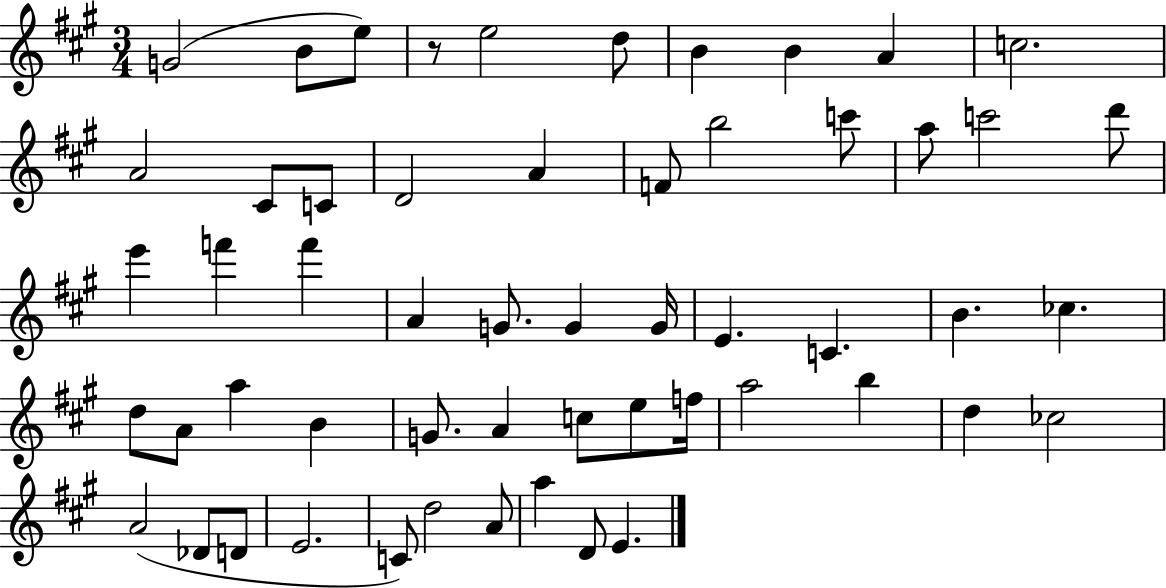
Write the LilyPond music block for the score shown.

{
  \clef treble
  \numericTimeSignature
  \time 3/4
  \key a \major
  g'2( b'8 e''8) | r8 e''2 d''8 | b'4 b'4 a'4 | c''2. | \break a'2 cis'8 c'8 | d'2 a'4 | f'8 b''2 c'''8 | a''8 c'''2 d'''8 | \break e'''4 f'''4 f'''4 | a'4 g'8. g'4 g'16 | e'4. c'4. | b'4. ces''4. | \break d''8 a'8 a''4 b'4 | g'8. a'4 c''8 e''8 f''16 | a''2 b''4 | d''4 ces''2 | \break a'2( des'8 d'8 | e'2. | c'8) d''2 a'8 | a''4 d'8 e'4. | \break \bar "|."
}